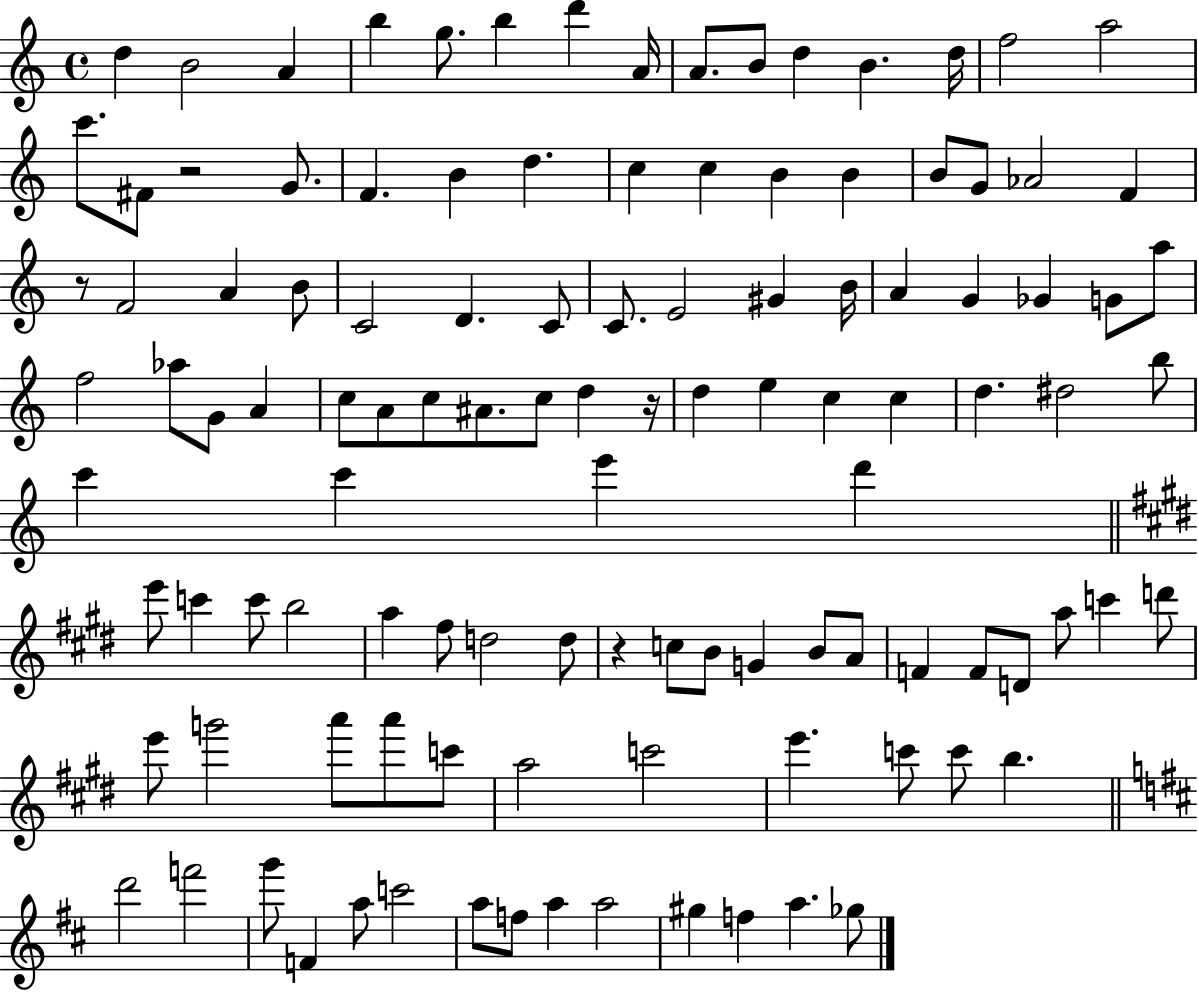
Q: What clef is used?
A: treble